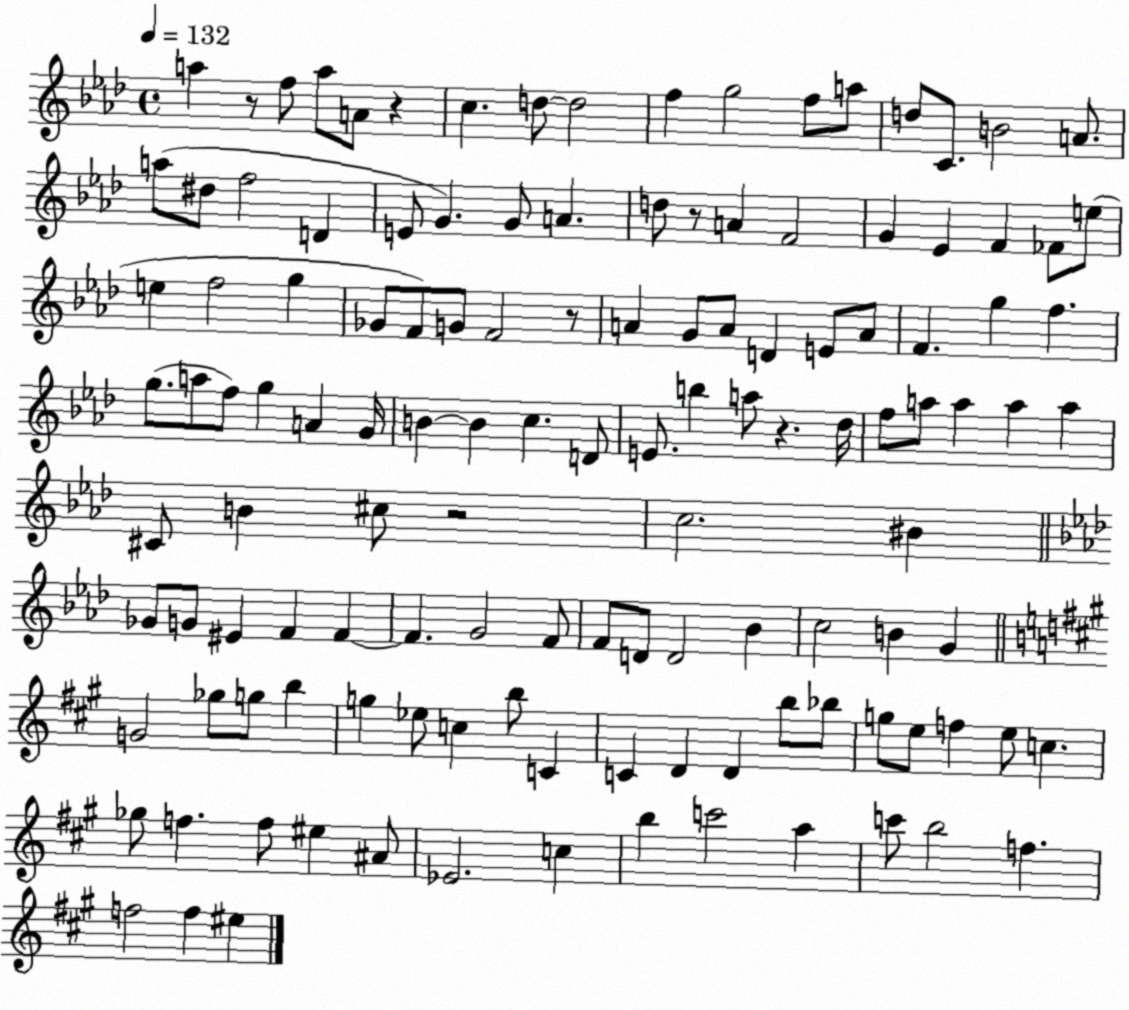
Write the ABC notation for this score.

X:1
T:
M:C
L:1/8
Q:1/4=132
K:Ab
=a2 z f =a =A z2 | c3 =d- =d4 | f2 g4 f =a | =d C3/2 =B4 =A3/2 |
(=a ^d f4 =D2 | =E G3) G =A3 | =d z =A2 F4 | G2 E2 F2 _F (=e |
=e2 f4 g2 | _G F) =G F4 z | =A2 G =A =D2 =E =A | F3 g2 f3 |
(g3/2 =a f) g2 =A2 G/2 | =B2- =B2 c3 =D | =E3/2 =b2 =a z3 d/2 | f =a =a2 =a2 =a2 |
^C =B2 ^c z4 | c6 ^B2 ||
K:Fm
_G =G ^E2 F2 F2- | F3 G4 F | F =D =D4 B2 | c4 =B2 G2 ||
K:A
=G4 _g =g b2 | =g2 _e =c2 b =C2 | =C2 D2 D2 b _b | =g e =f2 e =c3 |
_g =f3 =f ^e2 ^A | _E6 =c2 | b2 =c'4 a2 | =c' b4 =f3 |
=f4 =f2 ^e2 |]